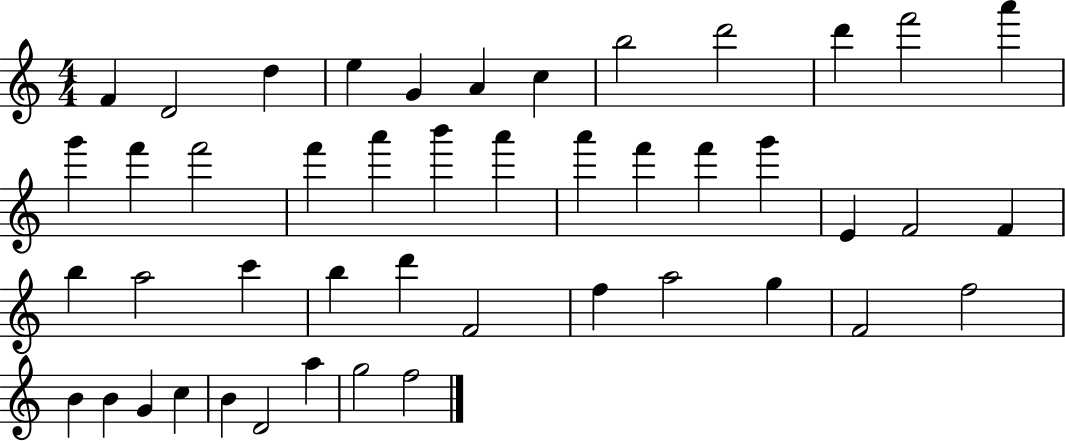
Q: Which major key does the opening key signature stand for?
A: C major